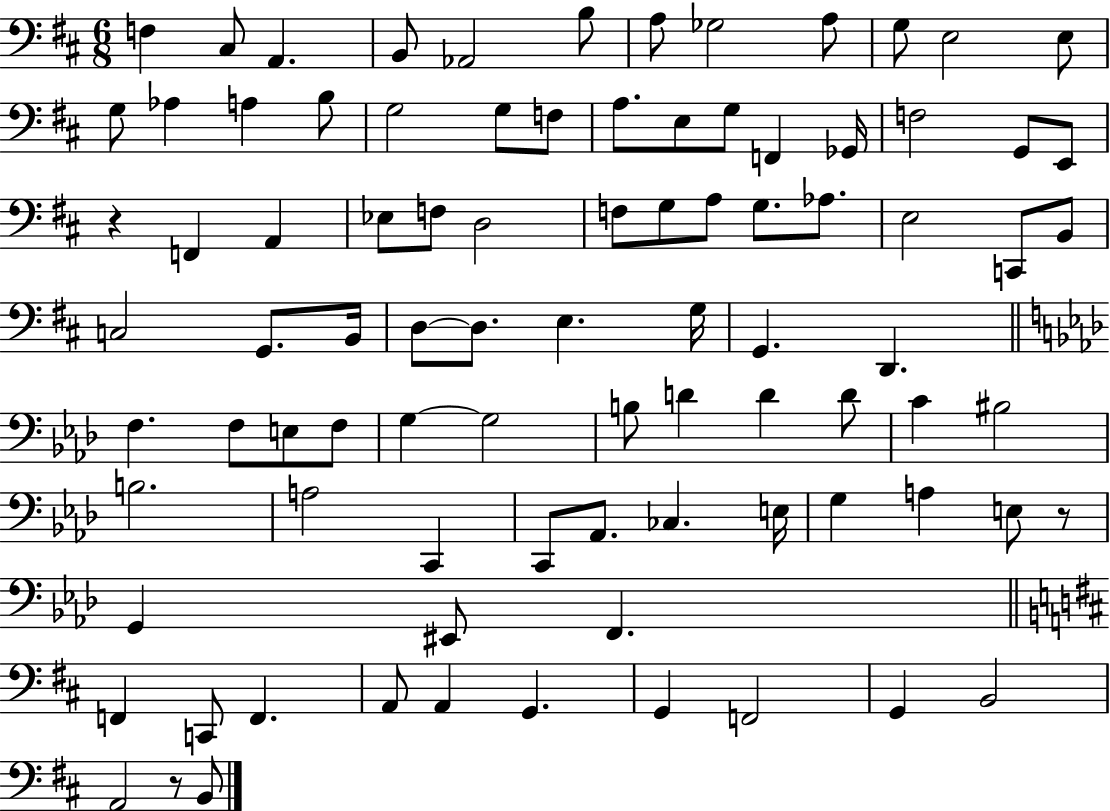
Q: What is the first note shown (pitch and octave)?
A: F3